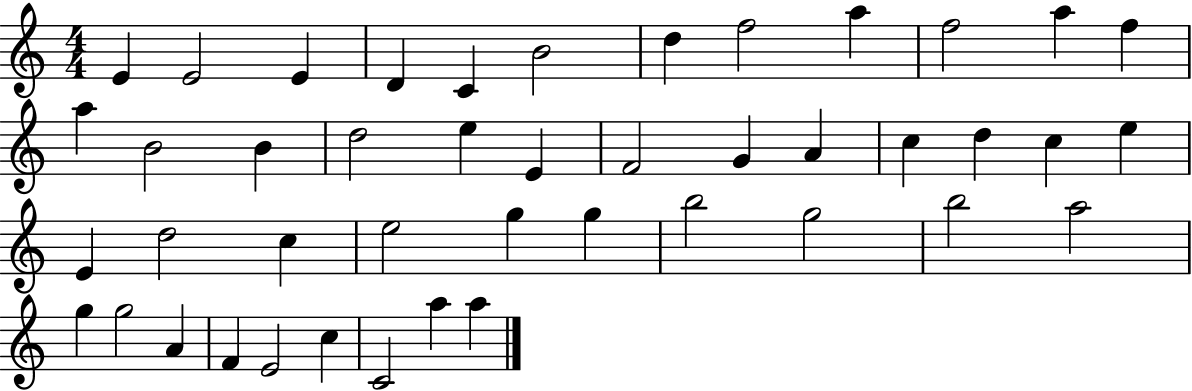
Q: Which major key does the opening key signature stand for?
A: C major